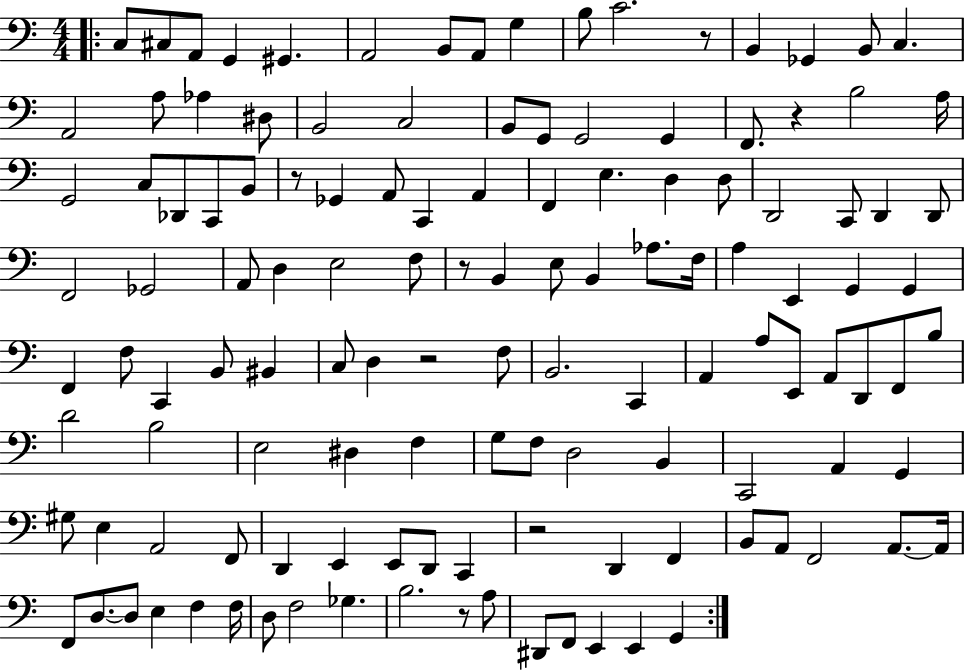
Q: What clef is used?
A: bass